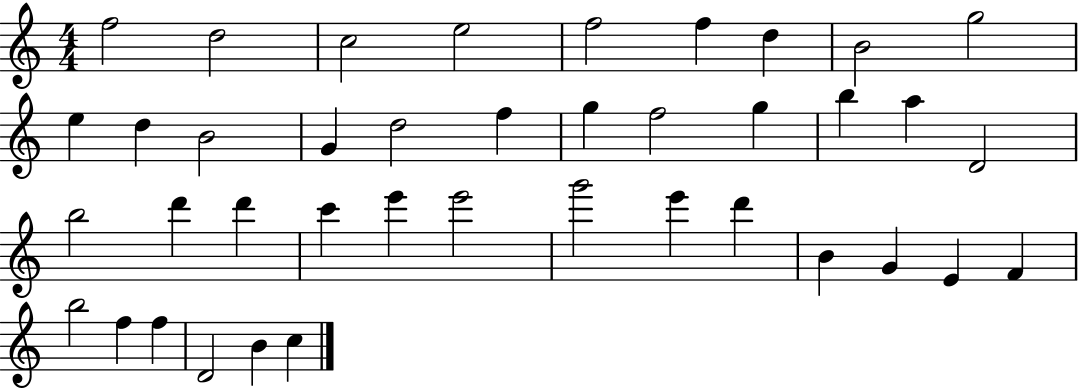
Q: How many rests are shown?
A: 0